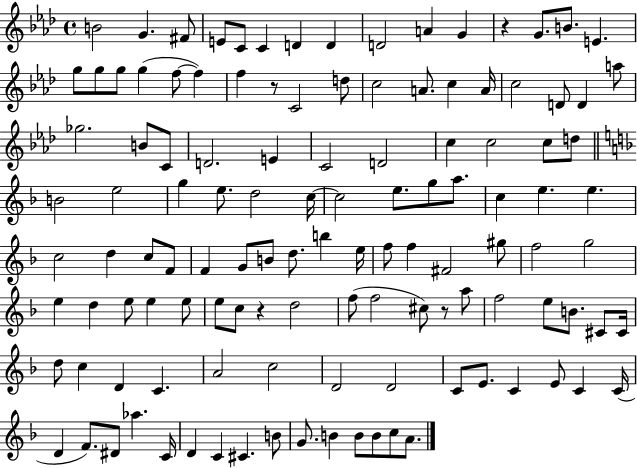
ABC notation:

X:1
T:
M:C
L:1/8
K:Ab
=B4 G3 ^F | =E C C2 =D2 =D2 | =D4 =A2 G2 | z2 G3/2 =B3/2 =E3 |
g g g (g2 f- f2) | f2 z C4 =d | c4 =A3/2 c2 =A/2 | c4 =D =D2 =a |
_g6 =B C | =D6 =E2 | C4 =D4 | c2 c4 c =d ||
K:F
=B4 e4 | g2 e3/2 d4 c/2- | c4 e3/2 g a3/2 | c2 e3 e3 |
c4 d2 c F | F2 G =B d3/2 =b2 e/2 | f f2 ^F4 ^g | f4 g4 |
e2 d2 e e2 e | e c z2 d4 | (f f4 ^c) z a | f4 e =B3/2 ^C ^C/2 |
d c2 D2 C3 | A4 c4 | D4 D4 | C E3/2 C2 E C2 (C/2 |
D2 F3/2) ^D _a3 C/2 | D2 C2 ^C3 =B | G3/2 =B2 =B =B c A3/2 |]